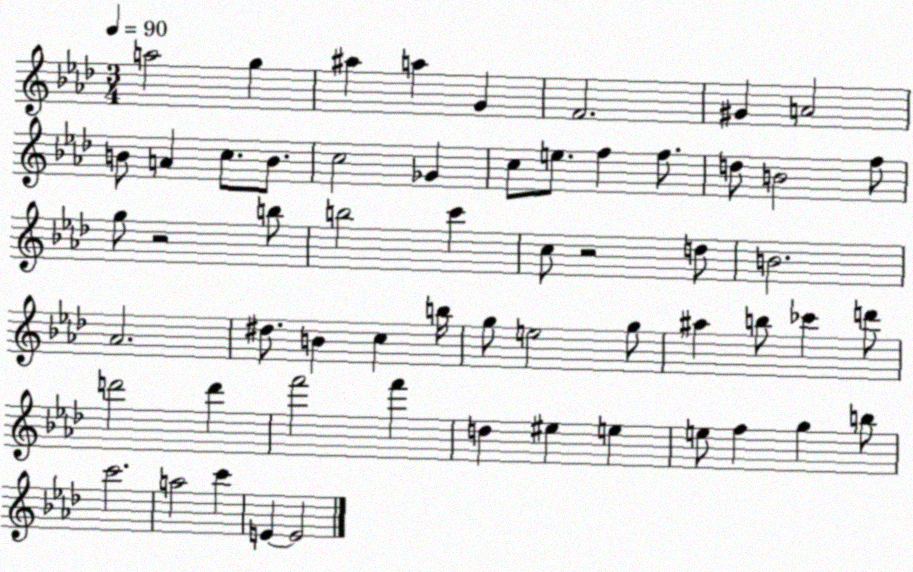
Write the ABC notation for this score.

X:1
T:
M:3/4
L:1/8
Q:1/4=90
K:Ab
=a4 g2 | ^a2 =a2 G2 | F6 | ^G2 =A4 |
=B =A2 c3/2 =B3/2 | c4 _G2 | c =e3/2 f2 f3/2 | =d =B4 f |
g z4 =b | =b4 c'2 | c z4 =d | =B6 |
A6 | ^d3/2 =B2 c2 =b/2 | g =e4 g | ^a2 =b _c'2 =d' |
=d'4 =d'2 | f'4 f'2 | =d2 ^e2 =e2 | =e f2 g2 =b |
c'6 | =a4 c'2 | =E2- =E4 |]